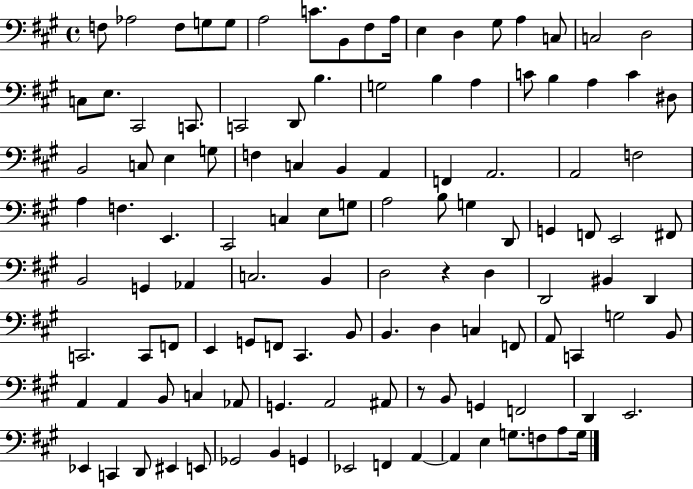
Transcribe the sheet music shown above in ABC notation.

X:1
T:
M:C
L:1/8
K:A clef=bass
=F, _A,4 =F, =G, =G, | A,4 =C3/2 B,, F, A,/2 | E,2 D,2 G, A,2 =C, | =C,4 D,4 |
=C, E,3/2 ^C,,4 =C,,3/2 | =C,,4 D,, B,3 | =G,4 B,2 A,2 | =C B,2 A,2 =C2 ^D, |
B,,4 =C, E,2 =G, | =F,2 =C,2 B,,2 A,,2 | =F,,2 A,,6 | A,,4 =F,4 |
A,2 =F,3 E,,3 | C,,4 =C,2 E, =G, | A,4 B, =G,2 D,, | =G,,2 =F,, E,,4 ^F,, |
B,,4 =G,,2 _A,,2 | =C,6 B,,2 | D,4 z2 D,2 | D,,4 ^B,,2 D,,2 |
=C,,6 =C,, =F,, | E,,2 =G,, =F,, C,,3 B,, | B,,3 D,2 =C,2 =F,, | A,, =C,,2 =G,4 B,, |
A,,2 A,,2 B,, =C,2 _A,, | =G,,3 A,,4 ^A,, | z B,, =G,,2 =F,,4 | D,,2 E,,6 |
_E,,2 =C,,2 D,, ^E,,2 =E,, | _G,,4 B,,2 =G,,2 | _E,,4 =F,,2 A,,2- | A,,2 E,2 =G,3/2 =F, A, =G,/2 |]